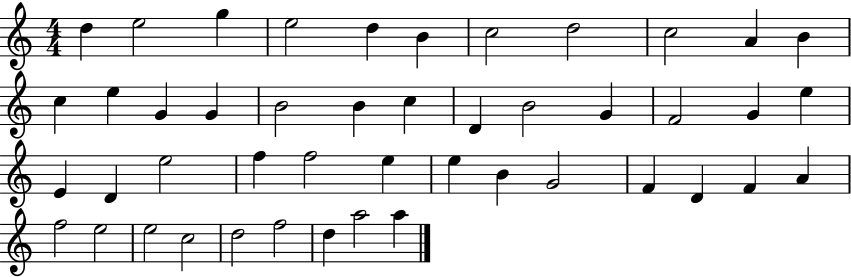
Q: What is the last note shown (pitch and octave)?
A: A5